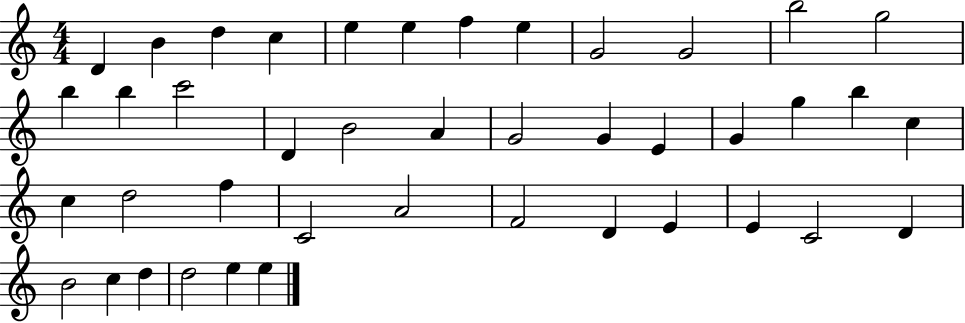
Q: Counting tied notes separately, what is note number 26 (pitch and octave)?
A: C5